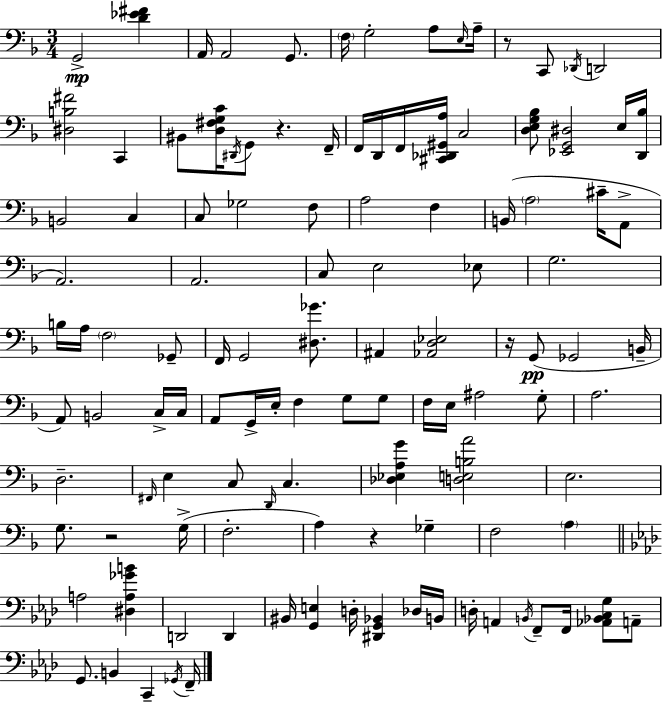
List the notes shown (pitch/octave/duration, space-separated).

G2/h [D4,Eb4,F#4]/q A2/s A2/h G2/e. F3/s G3/h A3/e {E3/s} A3/s R/e C2/e {Db2/s} D2/h [D#3,B3,F#4]/h C2/q B#2/e [D3,F#3,G3,C4]/s {D#2/s} G2/e R/q. F2/s F2/s D2/s F2/s [C#2,Db2,G#2,A3]/s C3/h [D3,E3,G3,Bb3]/e [Eb2,G2,D#3]/h E3/s [D2,Bb3]/s B2/h C3/q C3/e Gb3/h F3/e A3/h F3/q B2/s A3/h C#4/s A2/e A2/h. A2/h. C3/e E3/h Eb3/e G3/h. B3/s A3/s F3/h Gb2/e F2/s G2/h [D#3,Gb4]/e. A#2/q [Ab2,D3,Eb3]/h R/s G2/e Gb2/h B2/s A2/e B2/h C3/s C3/s A2/e G2/s E3/s F3/q G3/e G3/e F3/s E3/s A#3/h G3/e A3/h. D3/h. {F#2/s} E3/q C3/e {D2/s} C3/q. [Db3,Eb3,A3,G4]/q [D3,E3,B3,A4]/h E3/h. G3/e. R/h G3/s F3/h. A3/q R/q Gb3/q F3/h A3/q A3/h [D#3,A3,Gb4,B4]/q D2/h D2/q B#2/s [G2,E3]/q D3/s [D#2,G2,Bb2]/q Db3/s B2/s D3/s A2/q {B2/s} F2/e F2/s [Ab2,Bb2,C3,G3]/e A2/e G2/e. B2/q C2/q {Gb2/s} F2/s